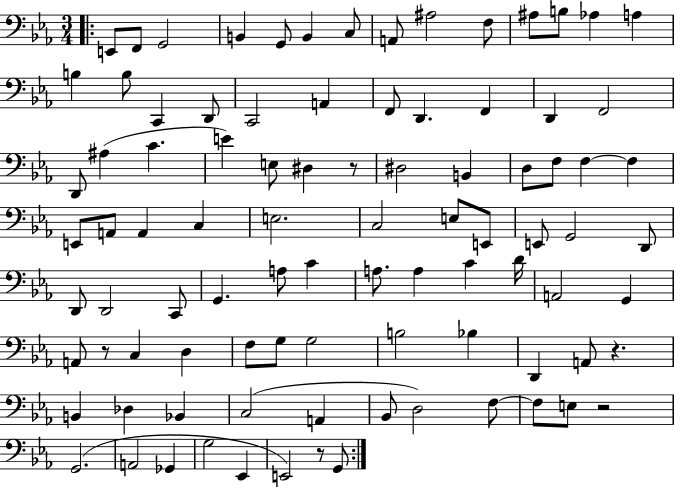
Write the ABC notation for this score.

X:1
T:
M:3/4
L:1/8
K:Eb clef=bass
|: =E,, F,, G,,4 | =B,,2 G,, =B,,2 C, | =A,, ^A,4 F, | ^A, =B, _A,2 =A,2 |
=B,2 =B, C,,2 D,, | C,,4 =A,,2 | F,, D,,3 F,,2 | D,,2 F,,4 |
D,, (^A,2 C3 | =E2) =E, ^D,2 z | ^D,4 =B,,2 | D, F, F,2- F,2 |
=E,, =A,, =A,,2 C,2 | =E,6 | C,4 =E, =E,, | =E,, G,,4 D,, |
D,, D,,4 C,, | G,,3 =A, C2 | =A,3/2 =A,2 C2 D/2 | =A,,4 G,,2 |
=A,, z C,2 D,2 | F, G, G,4 | =B,4 _B,2 | D,,2 =A,, z3 |
=B,,2 _D,2 _B,,2 | (C,4 =A,,2 | B,, D,4) F,- | F, =E, z4 |
(G,,6 | =A,,4 _G,,2 | G,4 E,,2 | =E,,4) z G,, :|